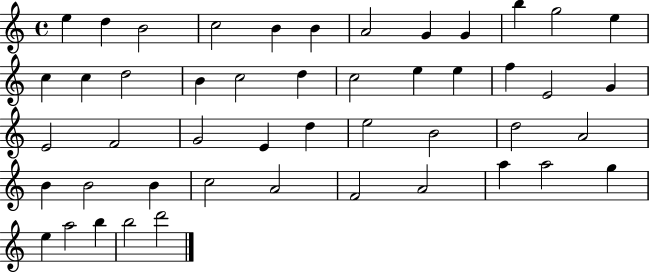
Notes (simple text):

E5/q D5/q B4/h C5/h B4/q B4/q A4/h G4/q G4/q B5/q G5/h E5/q C5/q C5/q D5/h B4/q C5/h D5/q C5/h E5/q E5/q F5/q E4/h G4/q E4/h F4/h G4/h E4/q D5/q E5/h B4/h D5/h A4/h B4/q B4/h B4/q C5/h A4/h F4/h A4/h A5/q A5/h G5/q E5/q A5/h B5/q B5/h D6/h